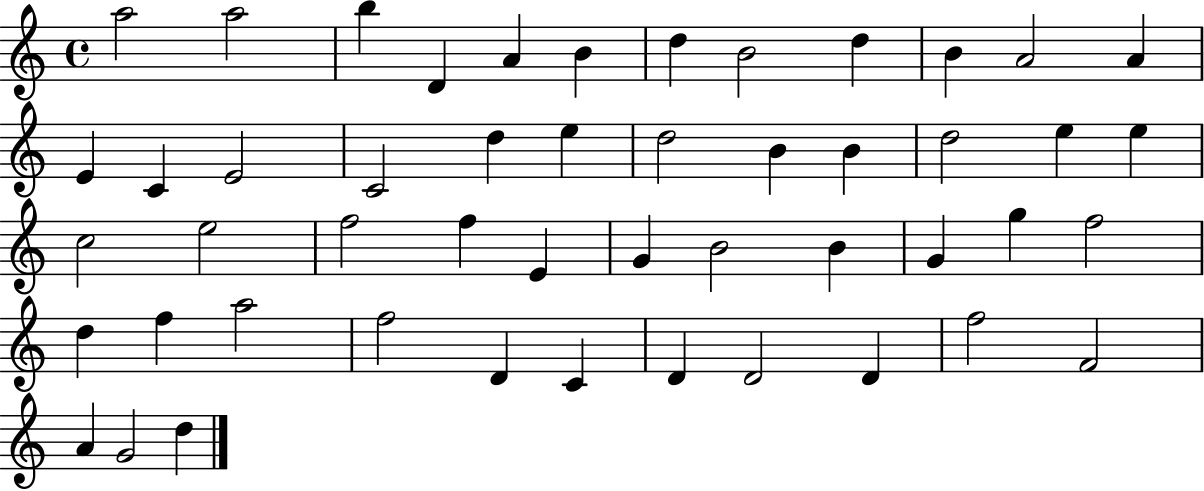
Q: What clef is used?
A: treble